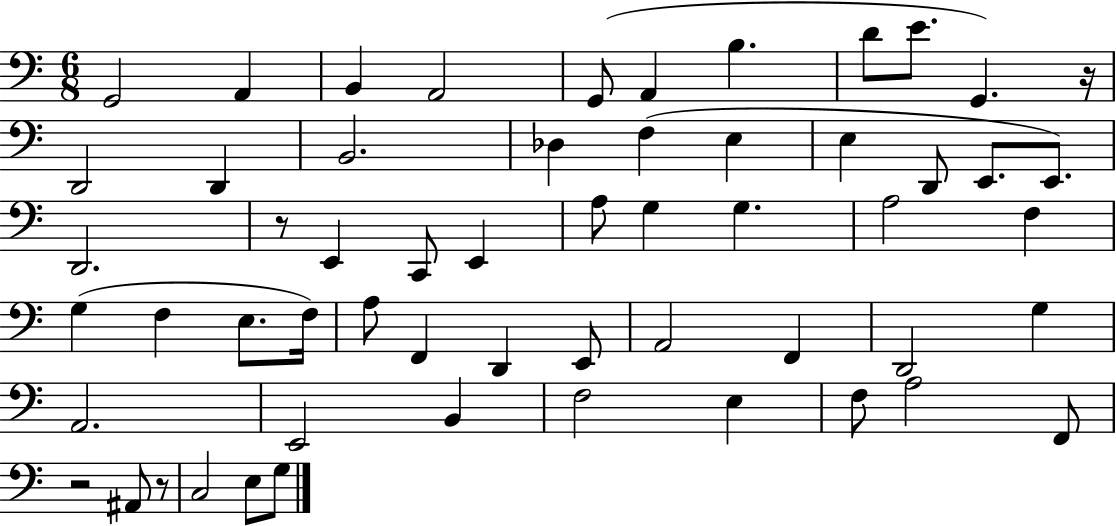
X:1
T:
M:6/8
L:1/8
K:C clef=bass
G,,4 A,,2 | B,,2 A,,4 | (G,, A,,2 B,3 | D E3/2 G,,3) z/2 |
D,,4 D,,2 | B,,6 | _D,2 (F,2 E,2 | E,2 D,, E,,3/2 E,,3/2) |
D,,6 | z E,,2 C,, E,,2 | A, G,2 G,3 | A,4 F,2 |
(G,2 F,2 E,3/2 F,/2) | A, F,,2 D,,2 E,, | A,,4 F,,2 | D,,4 G,2 |
A,,6 | E,,4 B,,2 | F,4 E,2 | F, A,4 F,, |
z4 ^A,, z | C,4 E, G, |]